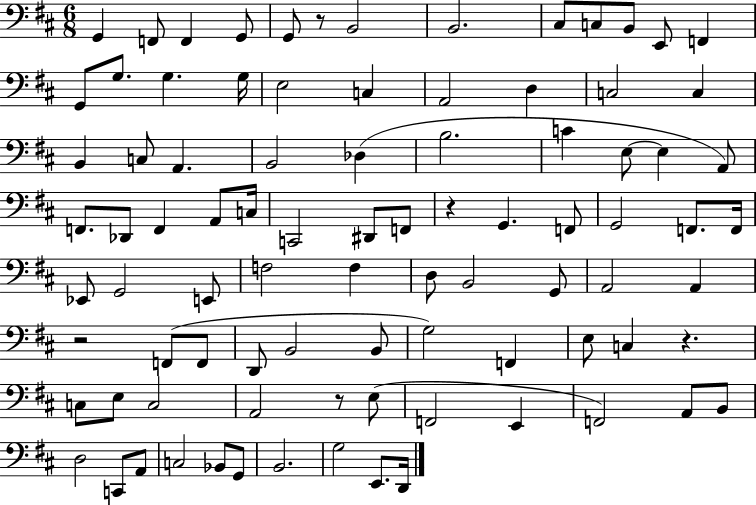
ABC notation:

X:1
T:
M:6/8
L:1/8
K:D clef=bass
G,,2 =F,, =F,,2 G,, | G,, z B,,4 | B,,6 | C, =C, B,, E,, =F,,2 |
G,, G,3/2 G,3 G,/2 | E,4 =C,2 | A,,4 D,2 | =C,4 =C,2 |
B,,2 =C, A,,3 | B,,4 (_D,2 | B,6 | =C2 E,- E,2 A,,) |
=F,,3/2 _D,, =F,,2 A,, =C,/2 | =C,,4 ^D,, =F,, | z2 G,,3 =F,, | G,,4 =F,,3/2 =F,,/2 |
_E,, G,,4 =E,, | =F,4 =F,2 | D, B,,4 G,, | A,,4 A,,2 |
z4 (=F,, =F,, | D,, B,,4 B,, | G,4) =F,,2 | E, =C,2 z3 |
=C, E, =C,4 | A,,4 z (E, | =F,,4 E,,2 | =F,,4) A,, B,, |
D,4 =C,, A,, | =C,4 _B,, G,, | B,,6 | G,4 E,,3/2 D,,/2 |]